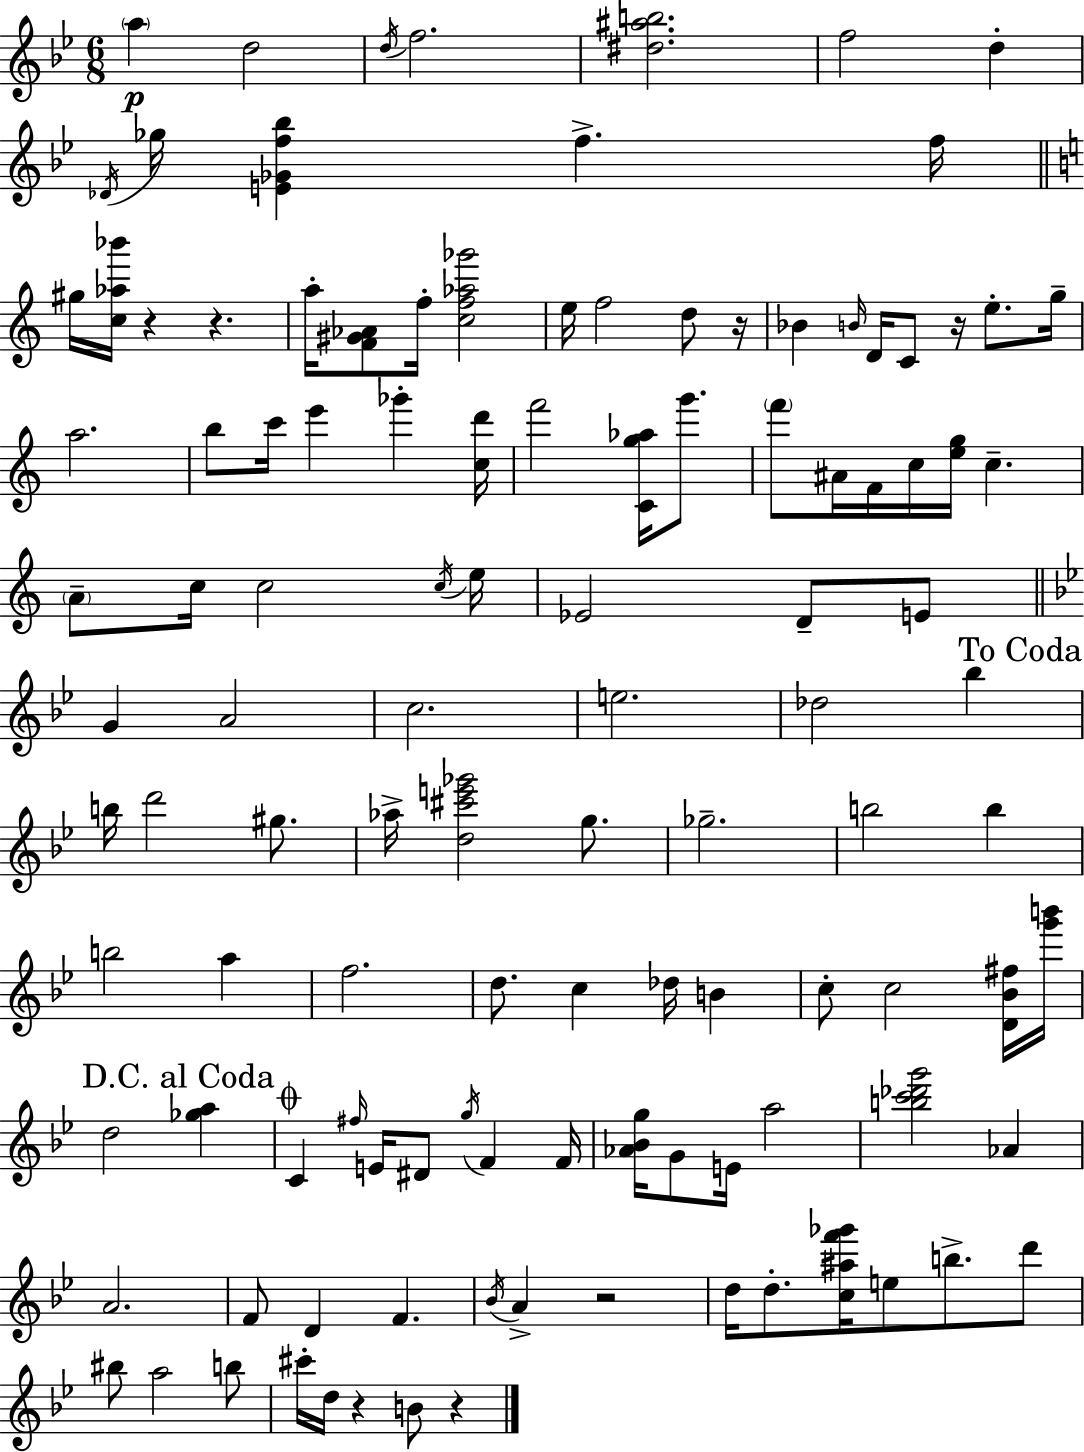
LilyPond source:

{
  \clef treble
  \numericTimeSignature
  \time 6/8
  \key g \minor
  \parenthesize a''4\p d''2 | \acciaccatura { d''16 } f''2. | <dis'' ais'' b''>2. | f''2 d''4-. | \break \acciaccatura { des'16 } ges''16 <e' ges' f'' bes''>4 f''4.-> f''16 | \bar "||" \break \key a \minor gis''16 <c'' aes'' bes'''>16 r4 r4. | a''16-. <f' gis' aes'>8 f''16-. <c'' f'' aes'' ges'''>2 | e''16 f''2 d''8 r16 | bes'4 \grace { b'16 } d'16 c'8 r16 e''8.-. g''16-- | \break a''2. | b''8 c'''16 e'''4 ges'''4-. <c'' d'''>16 | f'''2 <c' g'' aes''>16 g'''8. | \parenthesize f'''8 ais'16 f'16 c''16 <e'' g''>16 c''4.-- | \break \parenthesize a'8-- c''16 c''2 \acciaccatura { c''16 } e''16 | ees'2 d'8-- e'8 | \bar "||" \break \key bes \major g'4 a'2 | c''2. | e''2. | des''2 bes''4 | \break \once \override Score.RehearsalMark.break-visibility = #begin-of-line-invisible \once \override Score.RehearsalMark.self-alignment-X = #RIGHT \mark "To Coda" b''16 d'''2 gis''8. | aes''16-> <d'' cis''' e''' ges'''>2 g''8. | ges''2.-- | b''2 b''4 | \break b''2 a''4 | f''2. | d''8. c''4 des''16 b'4 | c''8-. c''2 <d' bes' fis''>16 <g''' b'''>16 | \break d''2 <ges'' a''>4 | \once \override Score.RehearsalMark.break-visibility = #begin-of-line-invisible \once \override Score.RehearsalMark.self-alignment-X = #RIGHT \mark "D.C. al Coda" <>^\markup { \musicglyph "scripts.coda" } c'4 \grace { fis''16 } e'16 dis'8 \acciaccatura { g''16 } f'4 f'16 | <aes' bes' g''>16 g'8 e'16 a''2 | <b'' c''' des''' g'''>2 aes'4 | \break a'2. | f'8 d'4 f'4. | \acciaccatura { bes'16 } a'4-> r2 | d''16 d''8.-. <c'' ais'' f''' ges'''>16 e''8 b''8.-> d'''8 | \break bis''8 a''2 b''8 | cis'''16-. d''16 r4 b'8 r4 | \bar "|."
}